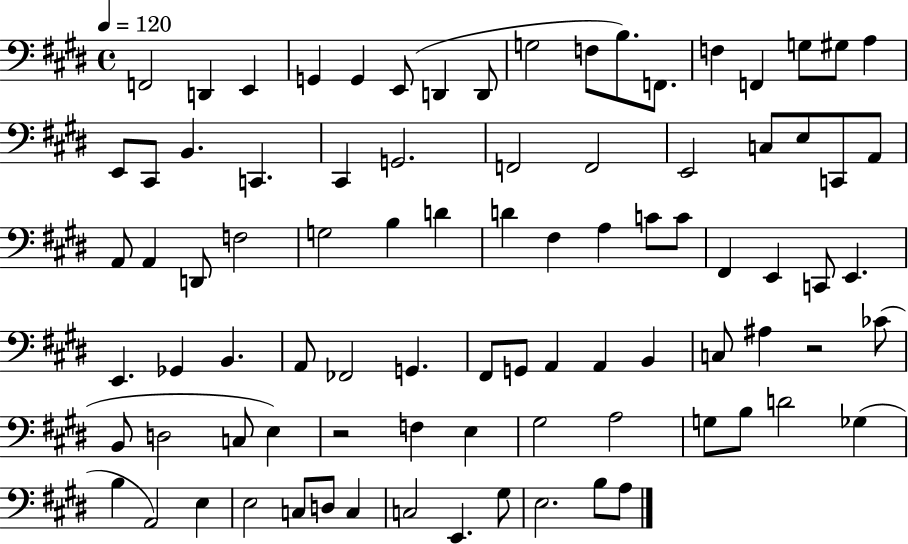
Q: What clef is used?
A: bass